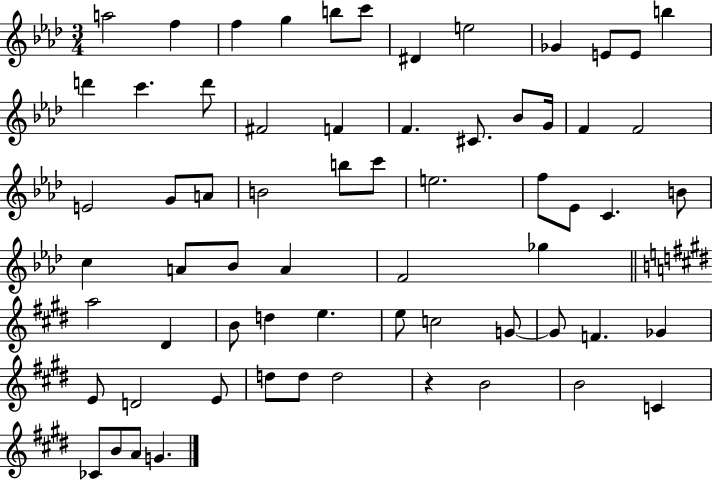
{
  \clef treble
  \numericTimeSignature
  \time 3/4
  \key aes \major
  a''2 f''4 | f''4 g''4 b''8 c'''8 | dis'4 e''2 | ges'4 e'8 e'8 b''4 | \break d'''4 c'''4. d'''8 | fis'2 f'4 | f'4. cis'8. bes'8 g'16 | f'4 f'2 | \break e'2 g'8 a'8 | b'2 b''8 c'''8 | e''2. | f''8 ees'8 c'4. b'8 | \break c''4 a'8 bes'8 a'4 | f'2 ges''4 | \bar "||" \break \key e \major a''2 dis'4 | b'8 d''4 e''4. | e''8 c''2 g'8~ | g'8 f'4. ges'4 | \break e'8 d'2 e'8 | d''8 d''8 d''2 | r4 b'2 | b'2 c'4 | \break ces'8 b'8 a'8 g'4. | \bar "|."
}